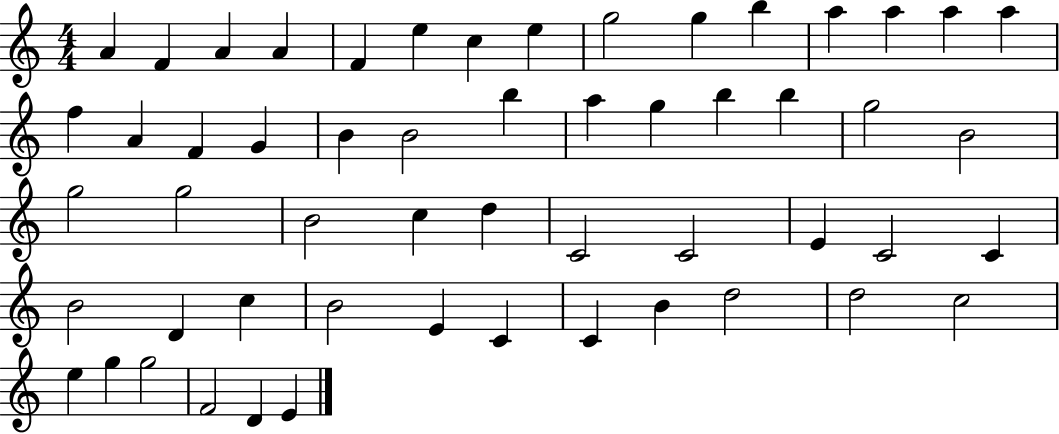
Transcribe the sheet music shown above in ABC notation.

X:1
T:
M:4/4
L:1/8
K:C
A2 F2 A2 A2 | F2 e2 c2 e2 | g4 g2 b2 | a2 a2 a2 a2 |
f2 A2 F2 G2 | B2 B4 b2 | a2 g2 b2 b2 | g4 B4 |
g4 g4 | B4 c2 d2 | C4 C4 | E2 C4 C2 |
B4 D2 c2 | B4 E2 C2 | C2 B2 d4 | d4 c4 |
e2 g2 g4 | F4 D2 E2 |]